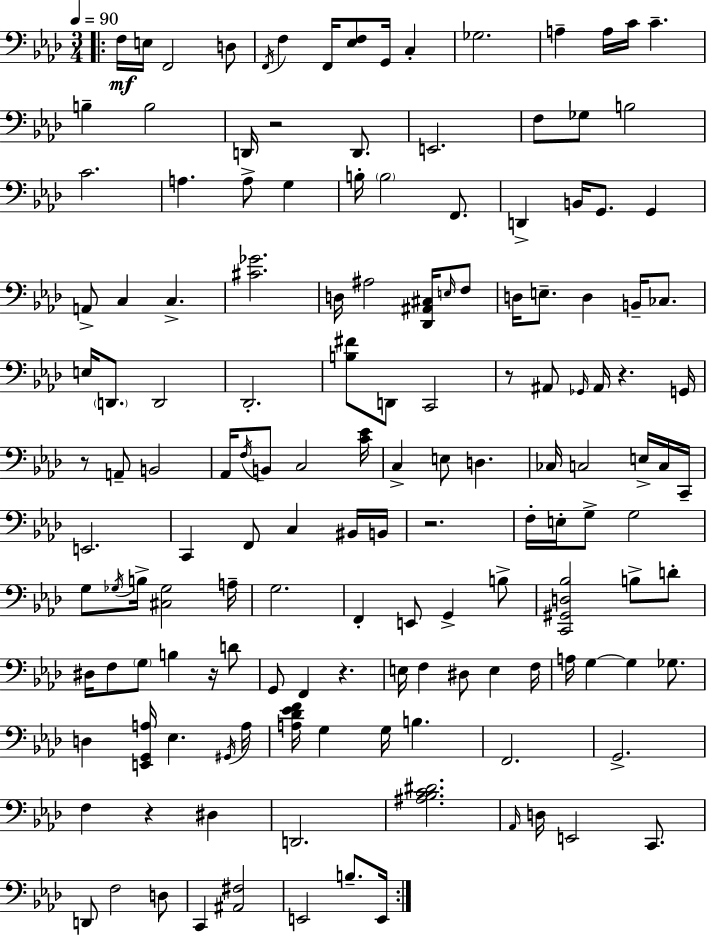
{
  \clef bass
  \numericTimeSignature
  \time 3/4
  \key f \minor
  \tempo 4 = 90
  \repeat volta 2 { \bar ".|:" f16\mf e16 f,2 d8 | \acciaccatura { f,16 } f4 f,16 <ees f>8 g,16 c4-. | ges2. | a4-- a16 c'16 c'4.-- | \break b4-- b2 | d,16 r2 d,8. | e,2. | f8 ges8 b2 | \break c'2. | a4. a8-> g4 | b16-. \parenthesize b2 f,8. | d,4-> b,16 g,8. g,4 | \break a,8-> c4 c4.-> | <cis' ges'>2. | d16 ais2 <des, ais, cis>16 \grace { e16 } f8 | d16 e8.-- d4 b,16-- ces8. | \break e16 \parenthesize d,8. d,2 | des,2.-. | <b fis'>8 d,8 c,2 | r8 ais,8 \grace { ges,16 } ais,16 r4. g,16 | \break r8 a,8-- b,2 | aes,16 \acciaccatura { f16 } b,8 c2 <c' ees'>16 | c4-> e8 d4. | ces16 c2 e16-> c16 c,16-- | \break e,2. | c,4 f,8 c4 bis,16 b,16 | r2. | f16-. e16-. g8-> g2 | \break g8 \acciaccatura { ges16 } b16-> <cis ges>2 a16-- | g2. | f,4-. e,8 g,4-> b8-> | <c, gis, d bes>2 b8-> d'8-. | \break dis16 f8 \parenthesize g8 b4 r16 d'8 | g,8 f,4 r4. | e16 f4 dis8 e4 f16 | a16 g4~ g4 ges8. | \break d4 <e, g, a>16 ees4. \acciaccatura { gis,16 } a16 | <a des' ees' f'>16 g4 g16 b4. | f,2. | g,2.-> | \break f4 r4 dis4 | d,2. | <ais bes c' dis'>2. | \grace { aes,16 } d16 e,2 c,8. | \break d,8 f2 d8 | c,4 <ais, fis>2 | e,2 b8.-- e,16 | }
}